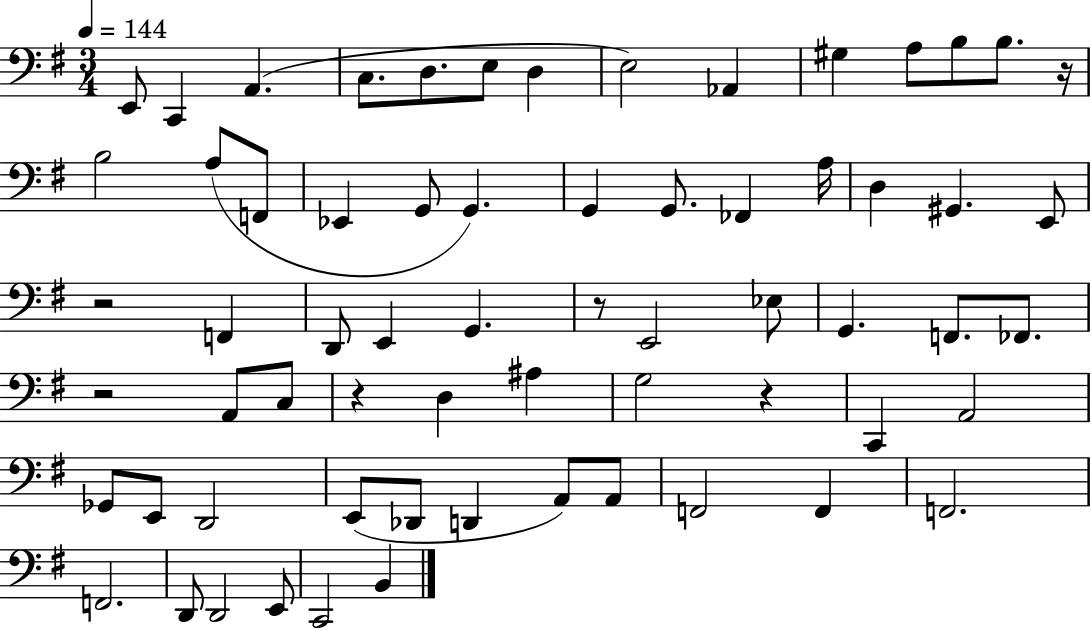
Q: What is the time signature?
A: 3/4